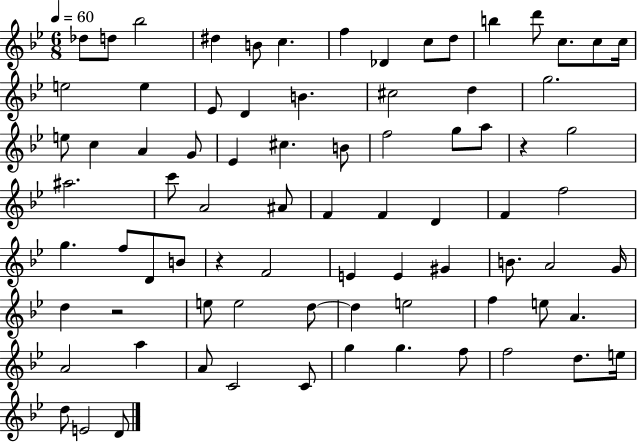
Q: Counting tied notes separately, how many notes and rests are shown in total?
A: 80